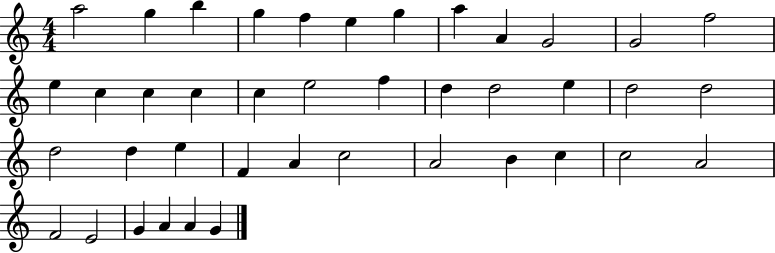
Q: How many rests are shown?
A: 0